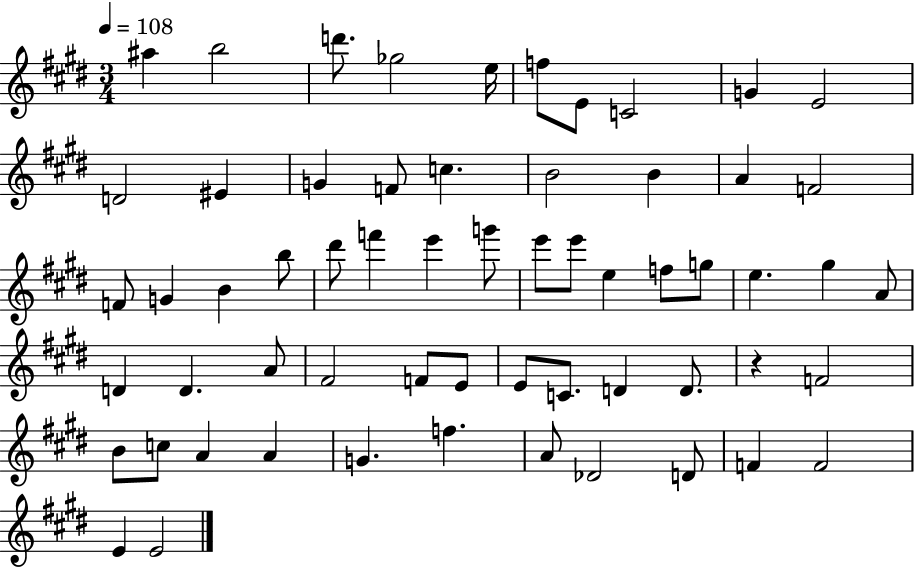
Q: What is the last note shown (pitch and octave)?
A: E4